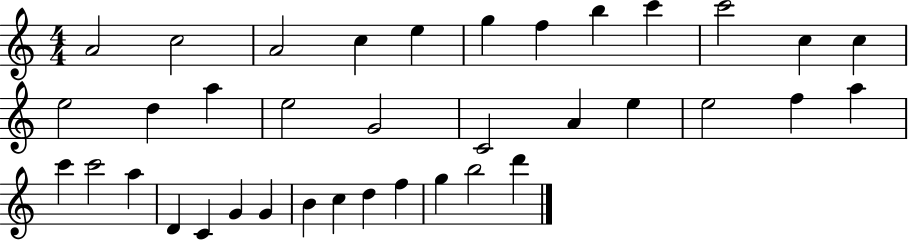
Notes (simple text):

A4/h C5/h A4/h C5/q E5/q G5/q F5/q B5/q C6/q C6/h C5/q C5/q E5/h D5/q A5/q E5/h G4/h C4/h A4/q E5/q E5/h F5/q A5/q C6/q C6/h A5/q D4/q C4/q G4/q G4/q B4/q C5/q D5/q F5/q G5/q B5/h D6/q